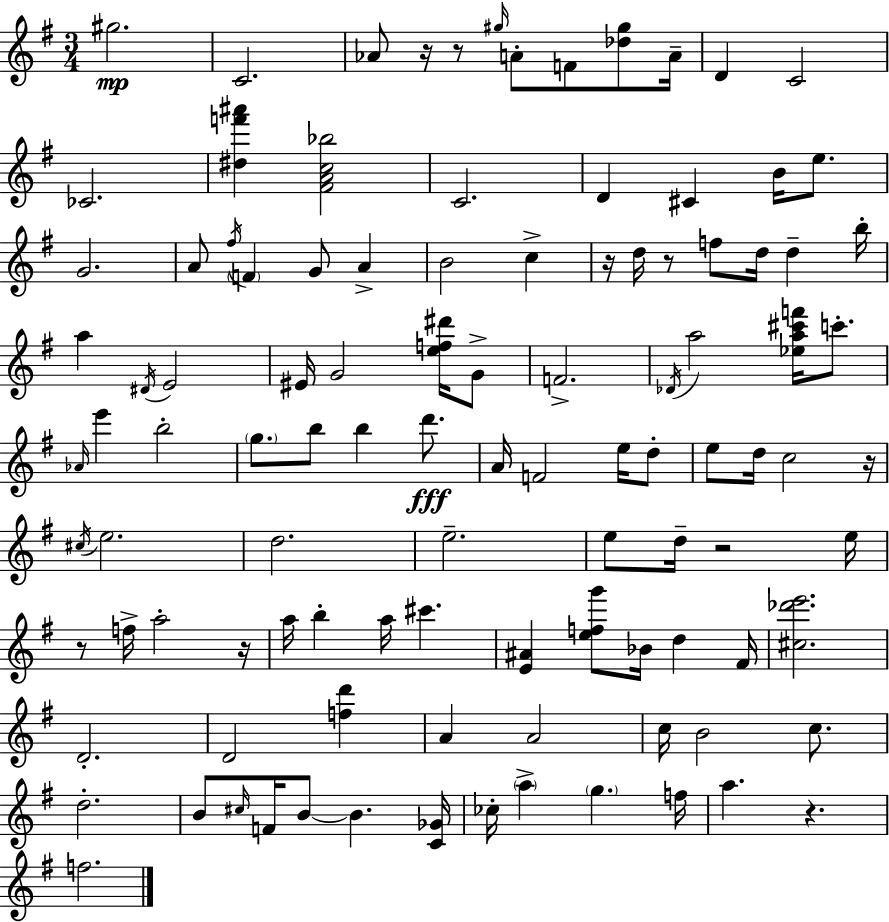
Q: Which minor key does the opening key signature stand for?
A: E minor